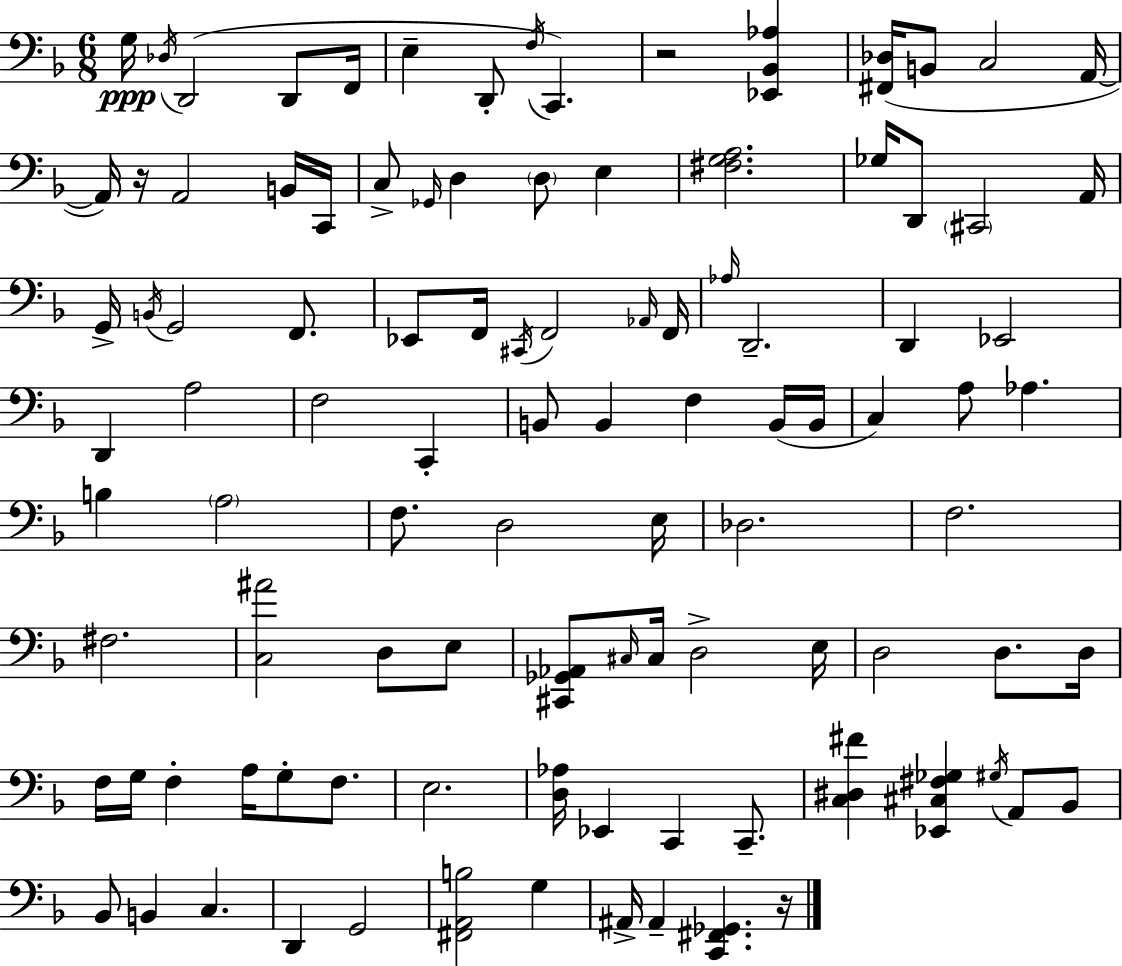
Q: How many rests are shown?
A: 3